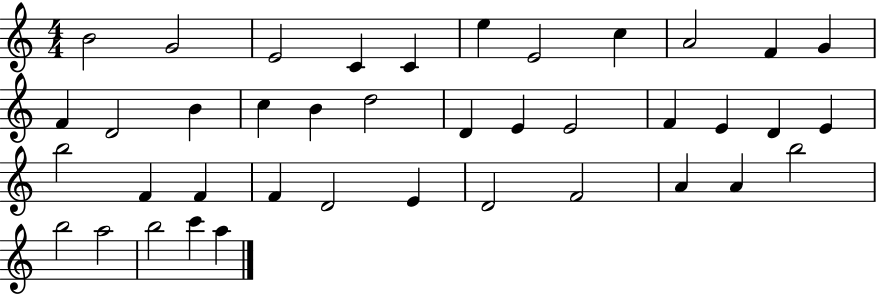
B4/h G4/h E4/h C4/q C4/q E5/q E4/h C5/q A4/h F4/q G4/q F4/q D4/h B4/q C5/q B4/q D5/h D4/q E4/q E4/h F4/q E4/q D4/q E4/q B5/h F4/q F4/q F4/q D4/h E4/q D4/h F4/h A4/q A4/q B5/h B5/h A5/h B5/h C6/q A5/q